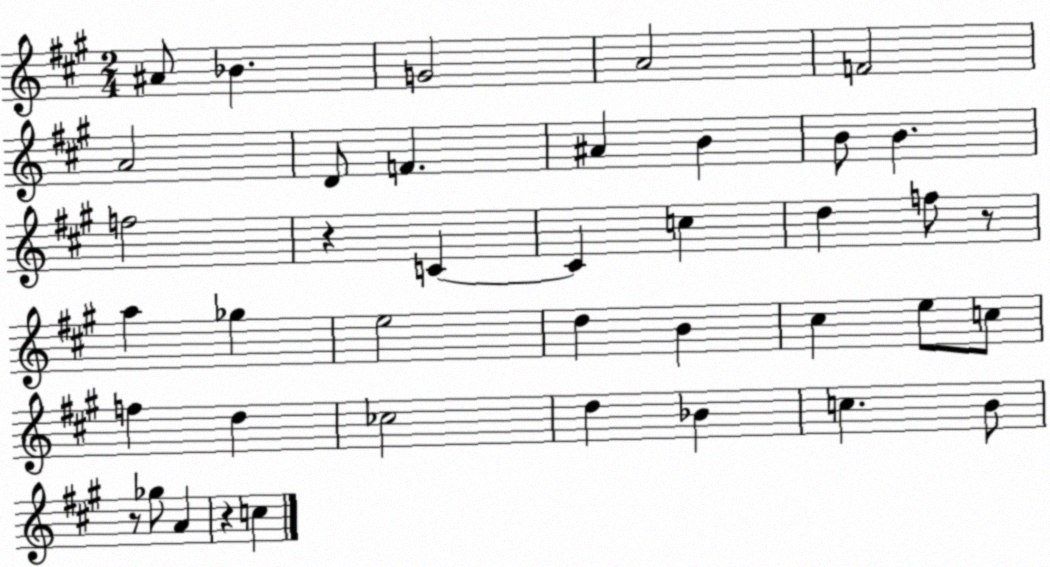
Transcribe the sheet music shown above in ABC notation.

X:1
T:
M:2/4
L:1/8
K:A
^A _B3 | =G4 | A4 | =F4 |
A4 | D =F3 | ^A2 B2 | B B3 |
=f4 | z2 =C2- | =C2 =c2 | d2 =f z |
a2 _g2 | e4 | d2 B2 | c2 e =c |
=f2 d2 | _c4 | d2 _B2 | =c3 B |
z _g A2 | z2 =c2 |]